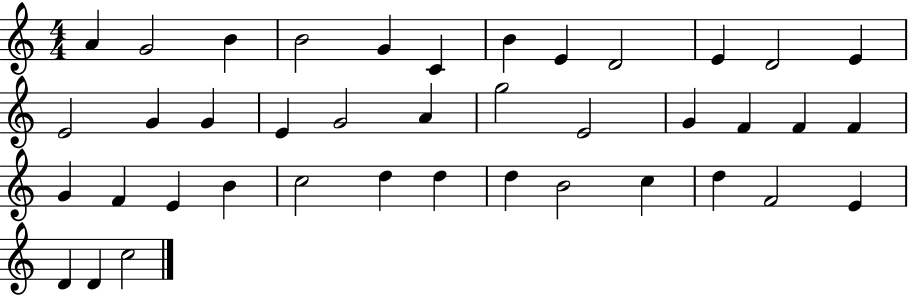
X:1
T:
M:4/4
L:1/8
K:C
A2 G4 B2 | B4 G2 C2 | B2 E2 D4 | E2 D4 E2 |
E4 G2 G2 | E2 G4 A2 | g4 E4 | G2 F2 F2 F2 |
G2 F2 E2 B2 | c4 d2 d2 | d2 B4 c2 | d2 F4 E2 |
D2 D2 c4 |]